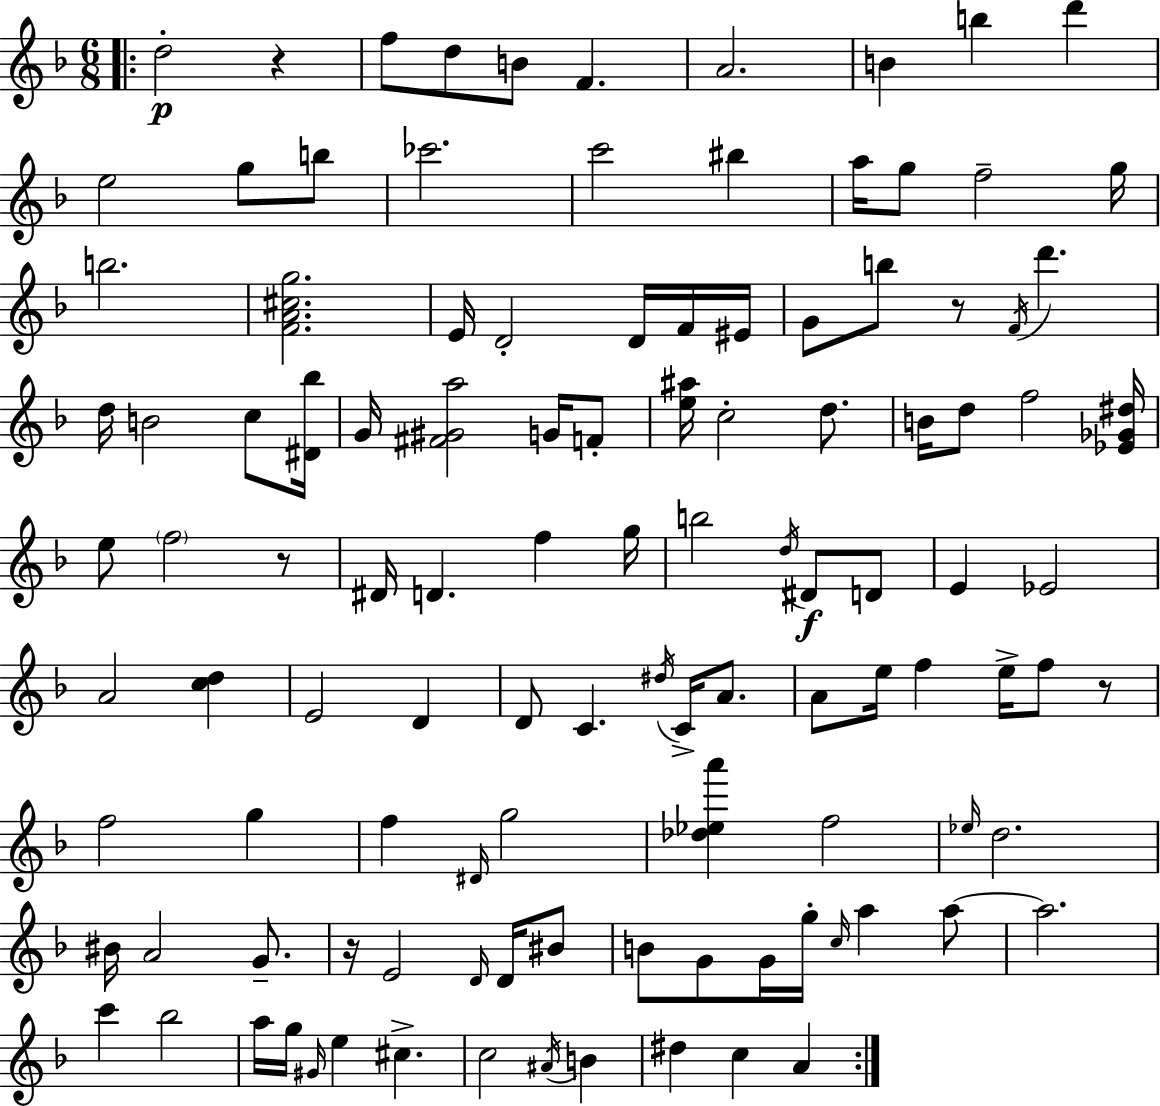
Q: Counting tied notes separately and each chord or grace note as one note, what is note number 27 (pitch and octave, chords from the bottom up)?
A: G4